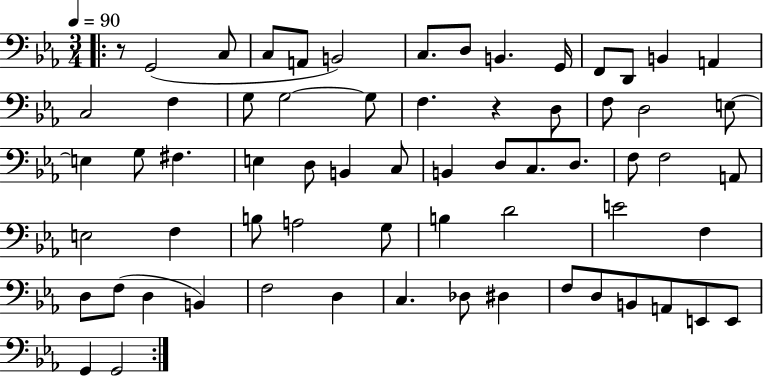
R/e G2/h C3/e C3/e A2/e B2/h C3/e. D3/e B2/q. G2/s F2/e D2/e B2/q A2/q C3/h F3/q G3/e G3/h G3/e F3/q. R/q D3/e F3/e D3/h E3/e E3/q G3/e F#3/q. E3/q D3/e B2/q C3/e B2/q D3/e C3/e. D3/e. F3/e F3/h A2/e E3/h F3/q B3/e A3/h G3/e B3/q D4/h E4/h F3/q D3/e F3/e D3/q B2/q F3/h D3/q C3/q. Db3/e D#3/q F3/e D3/e B2/e A2/e E2/e E2/e G2/q G2/h